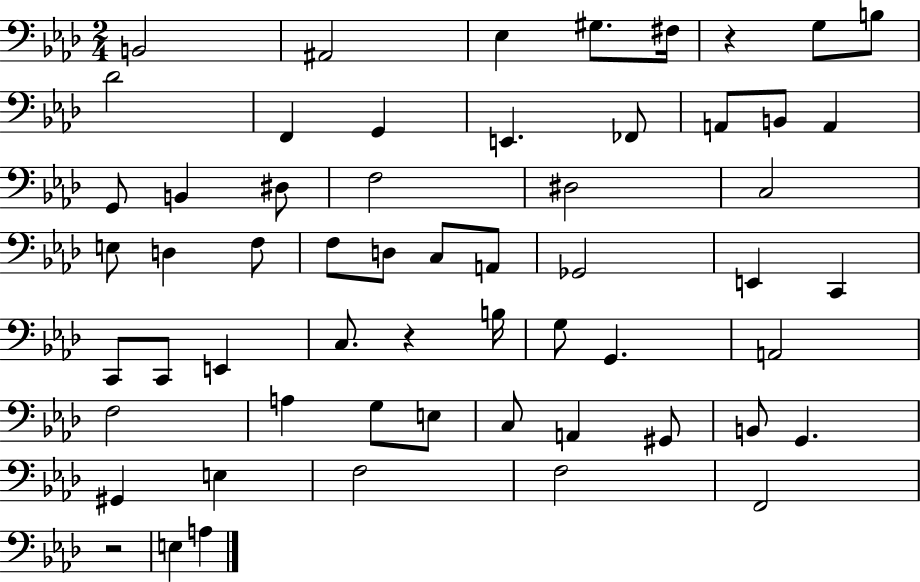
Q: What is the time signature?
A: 2/4